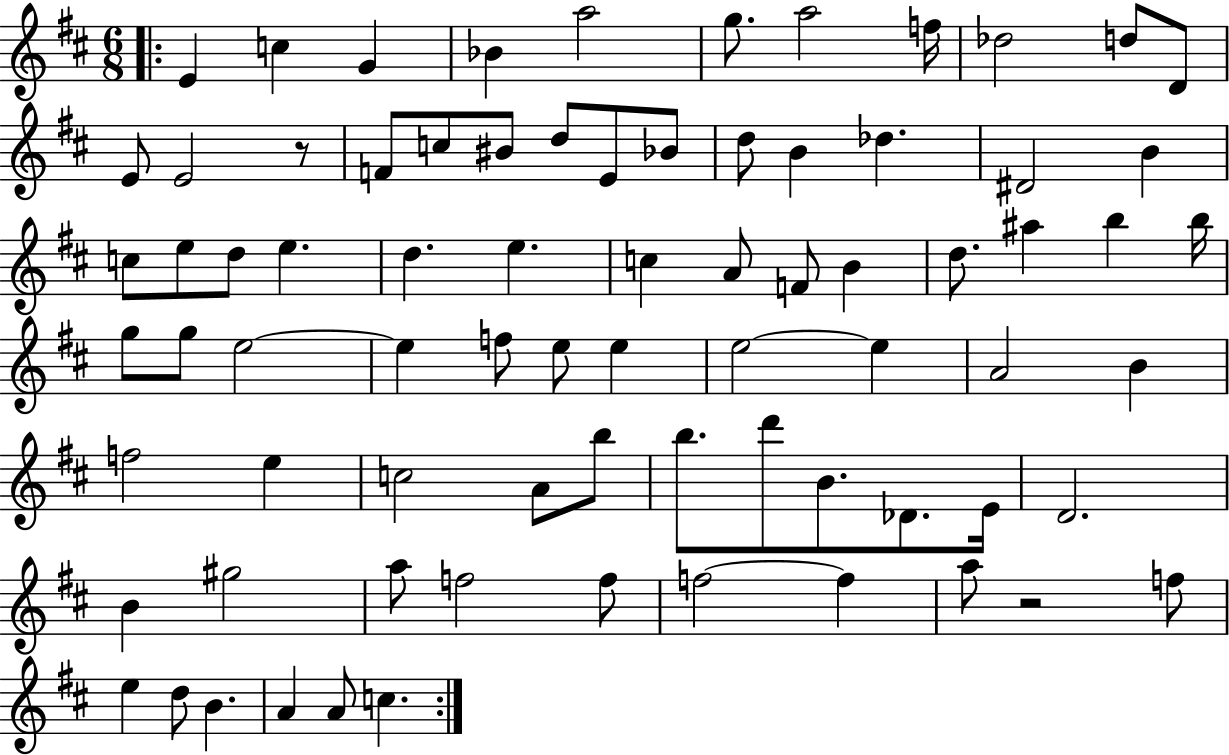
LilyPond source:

{
  \clef treble
  \numericTimeSignature
  \time 6/8
  \key d \major
  \repeat volta 2 { \bar ".|:" e'4 c''4 g'4 | bes'4 a''2 | g''8. a''2 f''16 | des''2 d''8 d'8 | \break e'8 e'2 r8 | f'8 c''8 bis'8 d''8 e'8 bes'8 | d''8 b'4 des''4. | dis'2 b'4 | \break c''8 e''8 d''8 e''4. | d''4. e''4. | c''4 a'8 f'8 b'4 | d''8. ais''4 b''4 b''16 | \break g''8 g''8 e''2~ | e''4 f''8 e''8 e''4 | e''2~ e''4 | a'2 b'4 | \break f''2 e''4 | c''2 a'8 b''8 | b''8. d'''8 b'8. des'8. e'16 | d'2. | \break b'4 gis''2 | a''8 f''2 f''8 | f''2~ f''4 | a''8 r2 f''8 | \break e''4 d''8 b'4. | a'4 a'8 c''4. | }
}